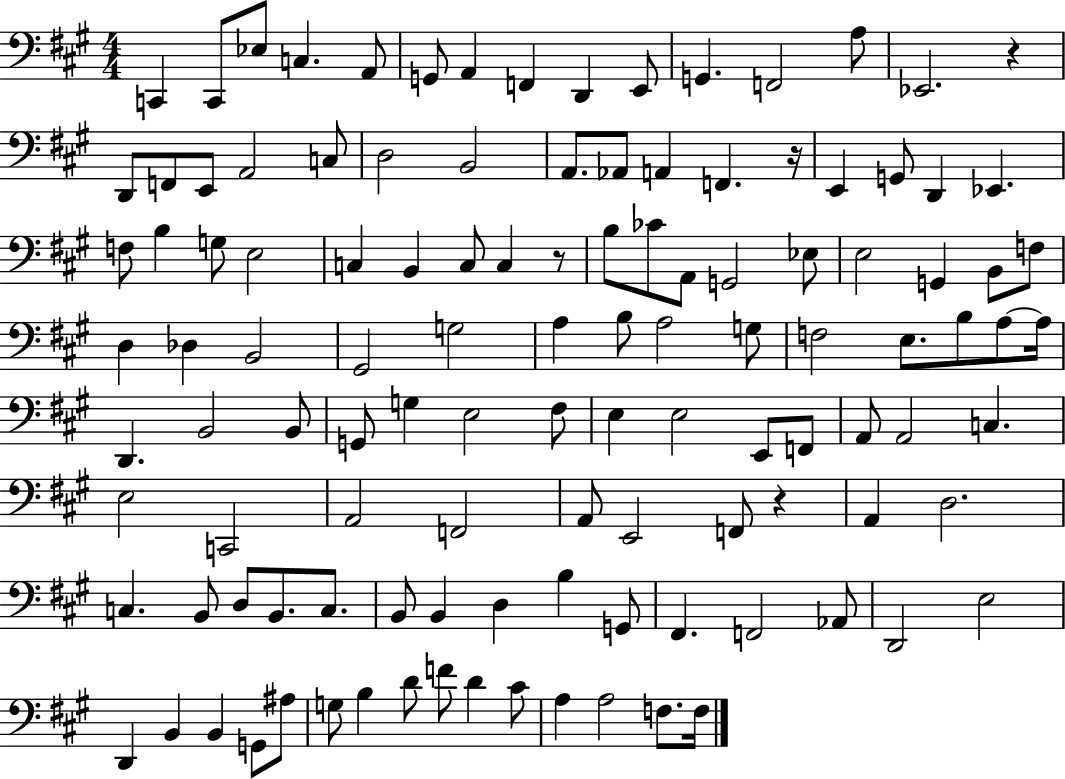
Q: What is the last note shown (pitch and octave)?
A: F3